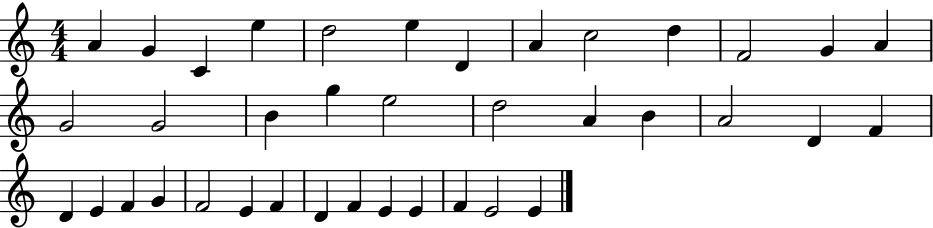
{
  \clef treble
  \numericTimeSignature
  \time 4/4
  \key c \major
  a'4 g'4 c'4 e''4 | d''2 e''4 d'4 | a'4 c''2 d''4 | f'2 g'4 a'4 | \break g'2 g'2 | b'4 g''4 e''2 | d''2 a'4 b'4 | a'2 d'4 f'4 | \break d'4 e'4 f'4 g'4 | f'2 e'4 f'4 | d'4 f'4 e'4 e'4 | f'4 e'2 e'4 | \break \bar "|."
}